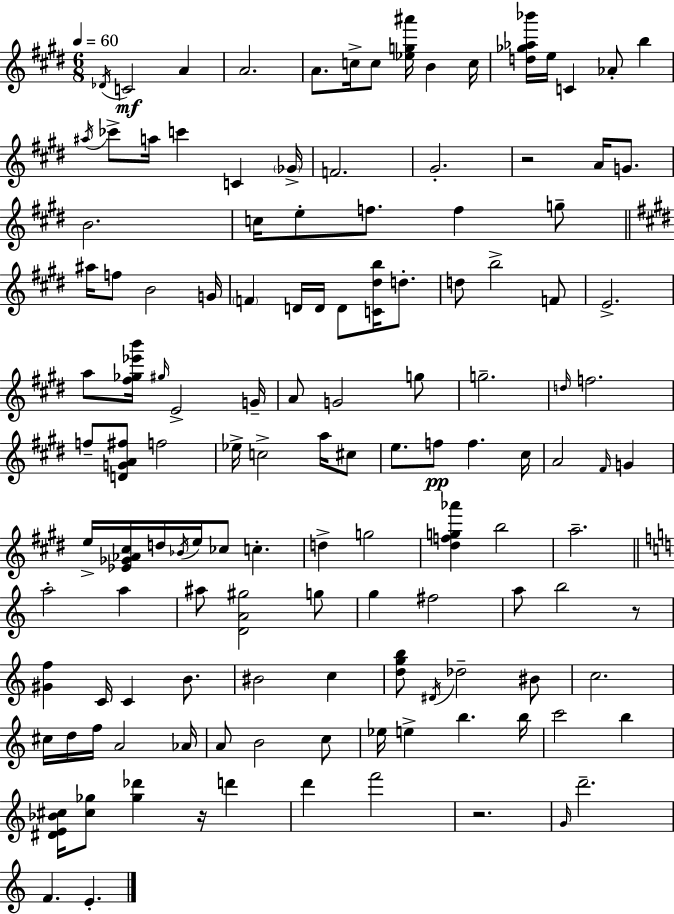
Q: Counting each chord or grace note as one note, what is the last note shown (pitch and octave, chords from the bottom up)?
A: E4